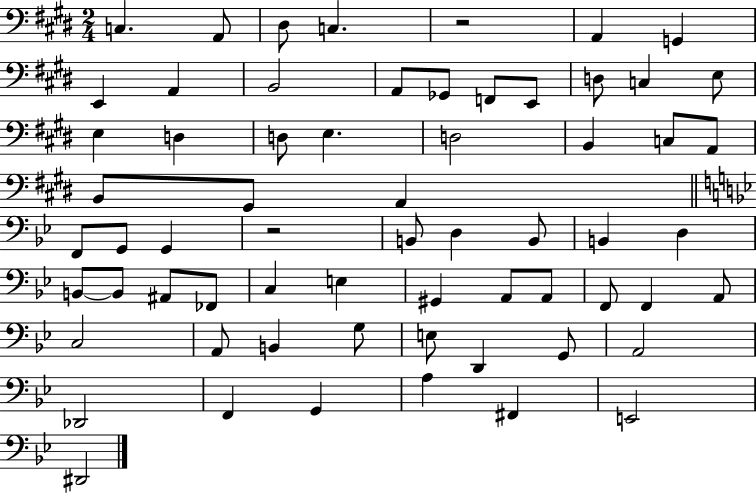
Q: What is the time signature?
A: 2/4